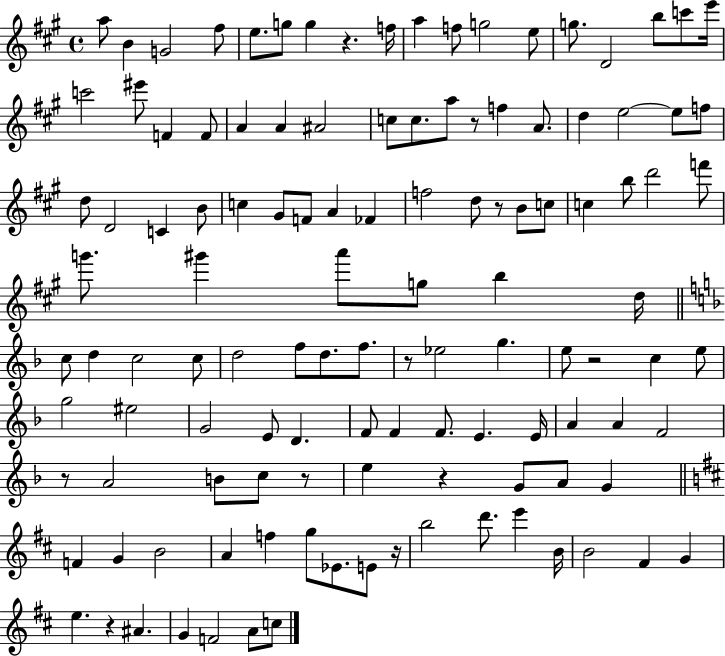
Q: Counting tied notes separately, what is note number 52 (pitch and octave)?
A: G#6